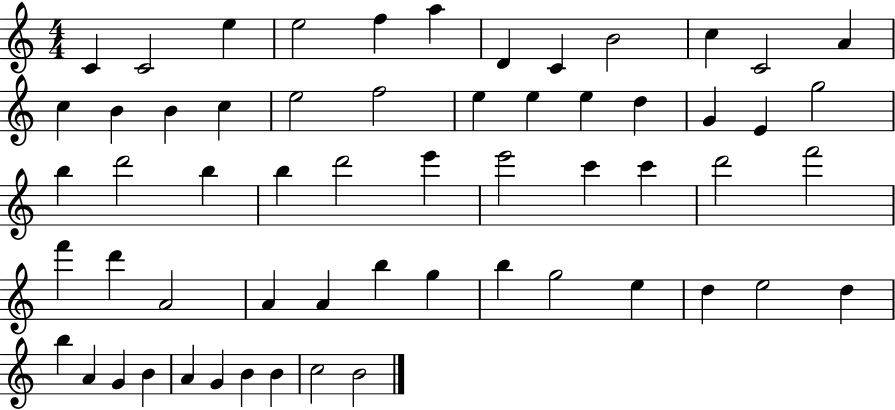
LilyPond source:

{
  \clef treble
  \numericTimeSignature
  \time 4/4
  \key c \major
  c'4 c'2 e''4 | e''2 f''4 a''4 | d'4 c'4 b'2 | c''4 c'2 a'4 | \break c''4 b'4 b'4 c''4 | e''2 f''2 | e''4 e''4 e''4 d''4 | g'4 e'4 g''2 | \break b''4 d'''2 b''4 | b''4 d'''2 e'''4 | e'''2 c'''4 c'''4 | d'''2 f'''2 | \break f'''4 d'''4 a'2 | a'4 a'4 b''4 g''4 | b''4 g''2 e''4 | d''4 e''2 d''4 | \break b''4 a'4 g'4 b'4 | a'4 g'4 b'4 b'4 | c''2 b'2 | \bar "|."
}